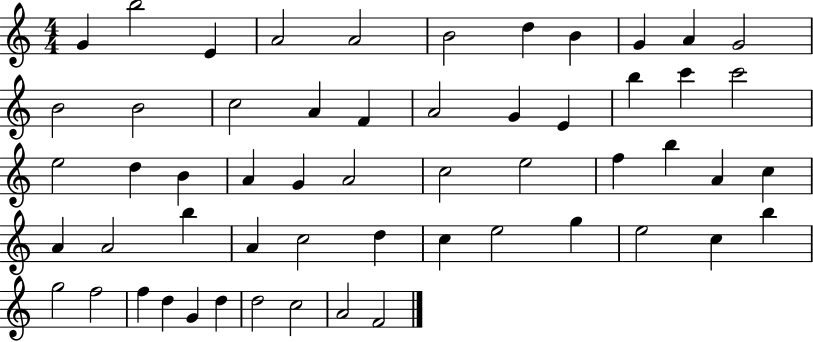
{
  \clef treble
  \numericTimeSignature
  \time 4/4
  \key c \major
  g'4 b''2 e'4 | a'2 a'2 | b'2 d''4 b'4 | g'4 a'4 g'2 | \break b'2 b'2 | c''2 a'4 f'4 | a'2 g'4 e'4 | b''4 c'''4 c'''2 | \break e''2 d''4 b'4 | a'4 g'4 a'2 | c''2 e''2 | f''4 b''4 a'4 c''4 | \break a'4 a'2 b''4 | a'4 c''2 d''4 | c''4 e''2 g''4 | e''2 c''4 b''4 | \break g''2 f''2 | f''4 d''4 g'4 d''4 | d''2 c''2 | a'2 f'2 | \break \bar "|."
}